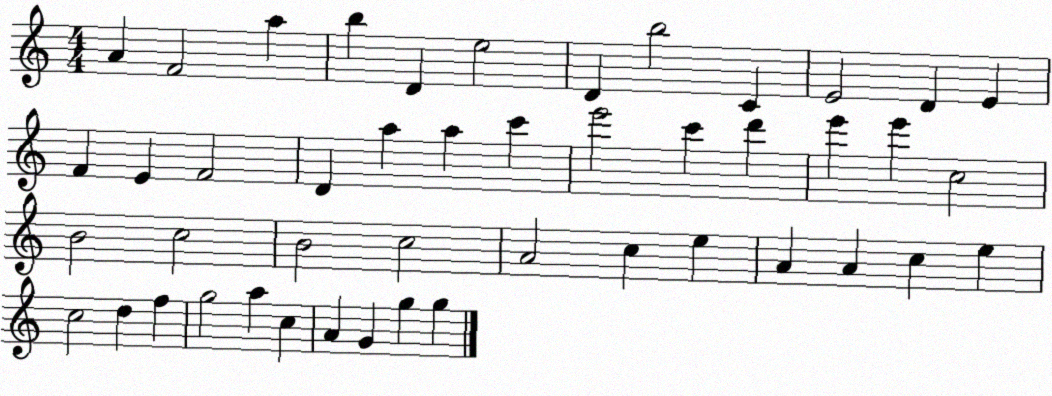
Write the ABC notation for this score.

X:1
T:
M:4/4
L:1/8
K:C
A2 F4 a2 | b2 D2 e4 | D2 b4 C2 | E4 D2 E2 |
F2 E2 F4 | D2 a2 a2 c'2 | e'4 c'2 d'2 | e'2 e'2 c4 |
B4 c4 | B4 c4 | A4 c2 e2 | A2 A2 c2 e2 |
c4 d2 f2 | g4 a2 c2 | A2 G2 g2 g2 |]